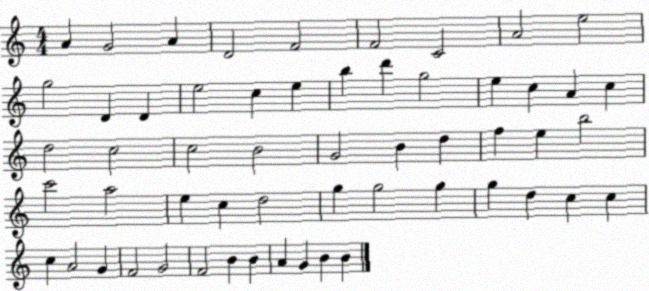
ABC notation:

X:1
T:
M:4/4
L:1/8
K:C
A2 G4 A2 | D4 F4 | F4 C4 | A4 e4 |
g4 D2 D2 | e4 c2 e2 | b2 d'2 g4 | e2 c2 A2 c2 |
d4 c4 | c4 B4 | G4 B2 d2 | f2 e2 b4 |
c'4 a4 | e2 c2 d4 | g2 g4 g2 | g2 d2 c2 c2 |
c2 A4 G2 | F4 G4 | F4 B2 B2 | A2 G2 B2 B2 |]